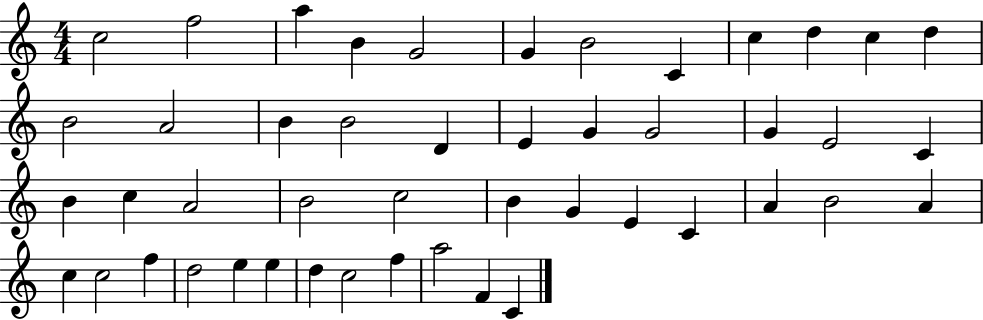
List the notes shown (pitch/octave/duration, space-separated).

C5/h F5/h A5/q B4/q G4/h G4/q B4/h C4/q C5/q D5/q C5/q D5/q B4/h A4/h B4/q B4/h D4/q E4/q G4/q G4/h G4/q E4/h C4/q B4/q C5/q A4/h B4/h C5/h B4/q G4/q E4/q C4/q A4/q B4/h A4/q C5/q C5/h F5/q D5/h E5/q E5/q D5/q C5/h F5/q A5/h F4/q C4/q